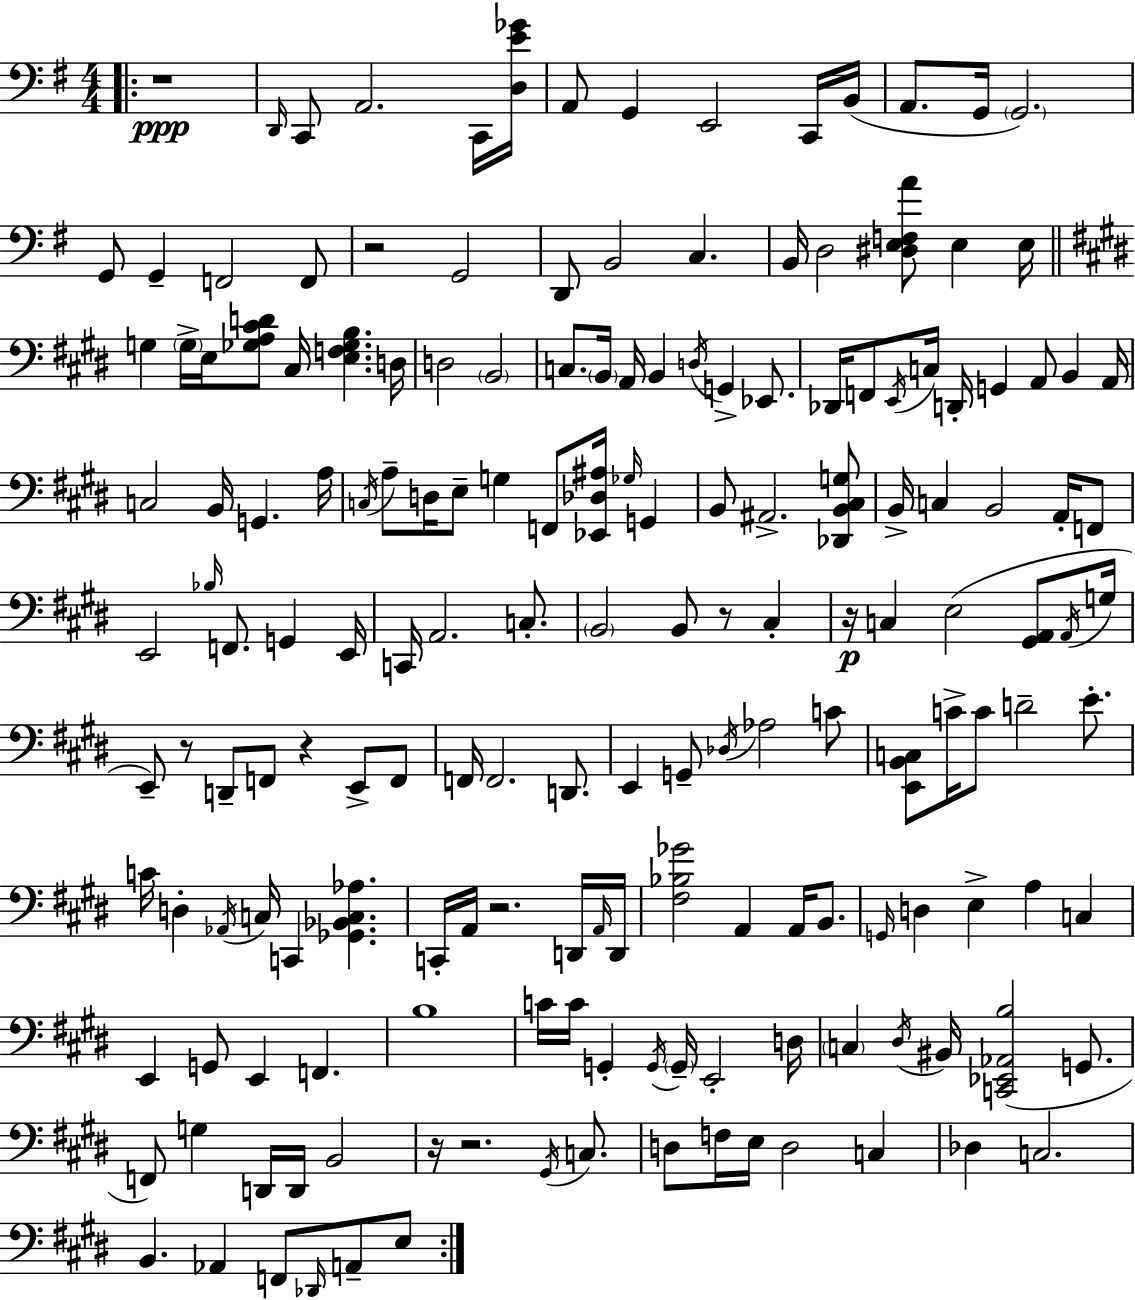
R/w {D2/s} C2/e A2/h. C2/s [D3,E4,Gb4]/s A2/e G2/q E2/h C2/s B2/s A2/e. G2/s G2/h. G2/e G2/q F2/h F2/e R/h G2/h D2/e B2/h C3/q. B2/s D3/h [D#3,E3,F3,A4]/e E3/q E3/s G3/q G3/s E3/s [Gb3,A3,C#4,D4]/e C#3/s [E3,F3,Gb3,B3]/q. D3/s D3/h B2/h C3/e. B2/s A2/s B2/q {D3/s} G2/q Eb2/e. Db2/s F2/e {E2/s} C3/s D2/s G2/q A2/e B2/q A2/s C3/h B2/s G2/q. A3/s {C3/s} A3/e D3/s E3/e G3/q F2/e [Eb2,Db3,A#3]/s {Gb3/s} G2/q B2/e A#2/h. [Db2,B2,C#3,G3]/e B2/s C3/q B2/h A2/s F2/e E2/h {Bb3/s} F2/e. G2/q E2/s C2/s A2/h. C3/e. B2/h B2/e R/e C#3/q R/s C3/q E3/h [G#2,A2]/e {A2/s} G3/s E2/e R/e D2/e F2/e R/q E2/e F2/e F2/s F2/h. D2/e. E2/q G2/e {Db3/s} Ab3/h C4/e [E2,B2,C3]/e C4/s C4/e D4/h E4/e. C4/s D3/q {Ab2/s} C3/s C2/q [Gb2,Bb2,C3,Ab3]/q. C2/s A2/s R/h. D2/s {A2/s} D2/s [F#3,Bb3,Gb4]/h A2/q A2/s B2/e. {G2/s} D3/q E3/q A3/q C3/q E2/q G2/e E2/q F2/q. B3/w C4/s C4/s G2/q {G2/s} G2/s E2/h D3/s C3/q {D#3/s} B#2/s [C2,Eb2,Ab2,B3]/h G2/e. F2/e G3/q D2/s D2/s B2/h R/s R/h. {G#2/s} C3/e. D3/e F3/s E3/s D3/h C3/q Db3/q C3/h. B2/q. Ab2/q F2/e {Db2/s} A2/e E3/e